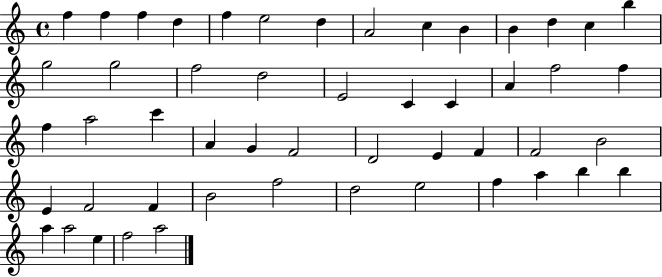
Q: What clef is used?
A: treble